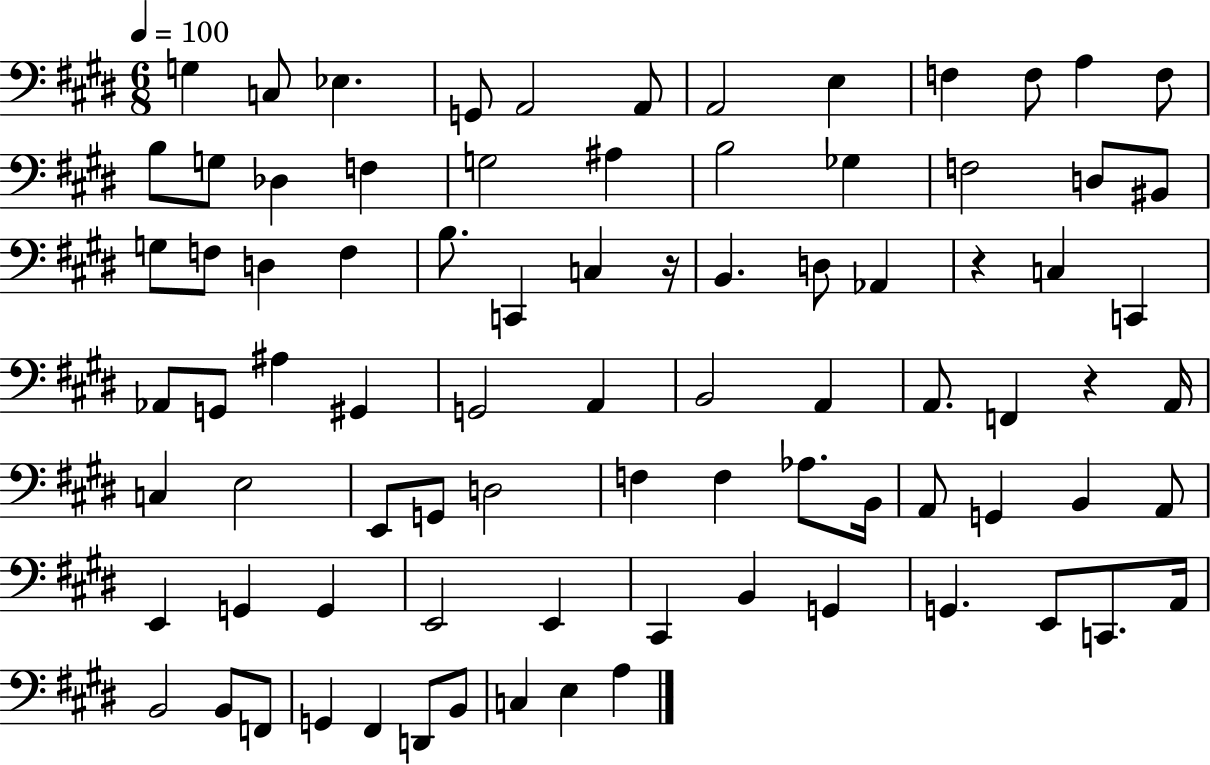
{
  \clef bass
  \numericTimeSignature
  \time 6/8
  \key e \major
  \tempo 4 = 100
  g4 c8 ees4. | g,8 a,2 a,8 | a,2 e4 | f4 f8 a4 f8 | \break b8 g8 des4 f4 | g2 ais4 | b2 ges4 | f2 d8 bis,8 | \break g8 f8 d4 f4 | b8. c,4 c4 r16 | b,4. d8 aes,4 | r4 c4 c,4 | \break aes,8 g,8 ais4 gis,4 | g,2 a,4 | b,2 a,4 | a,8. f,4 r4 a,16 | \break c4 e2 | e,8 g,8 d2 | f4 f4 aes8. b,16 | a,8 g,4 b,4 a,8 | \break e,4 g,4 g,4 | e,2 e,4 | cis,4 b,4 g,4 | g,4. e,8 c,8. a,16 | \break b,2 b,8 f,8 | g,4 fis,4 d,8 b,8 | c4 e4 a4 | \bar "|."
}